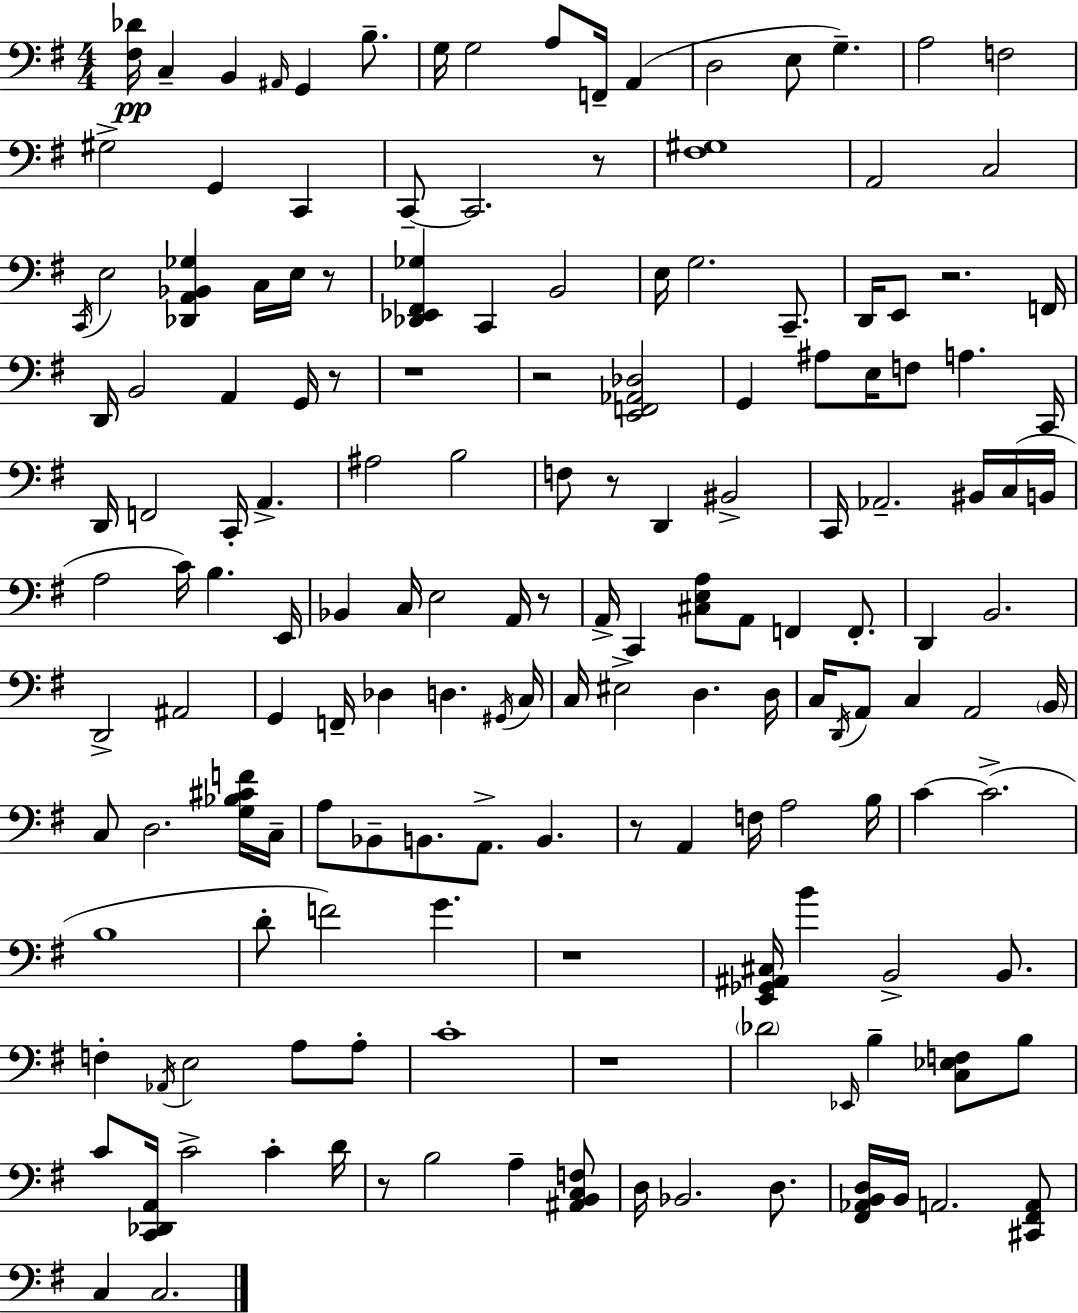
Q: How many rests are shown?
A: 12